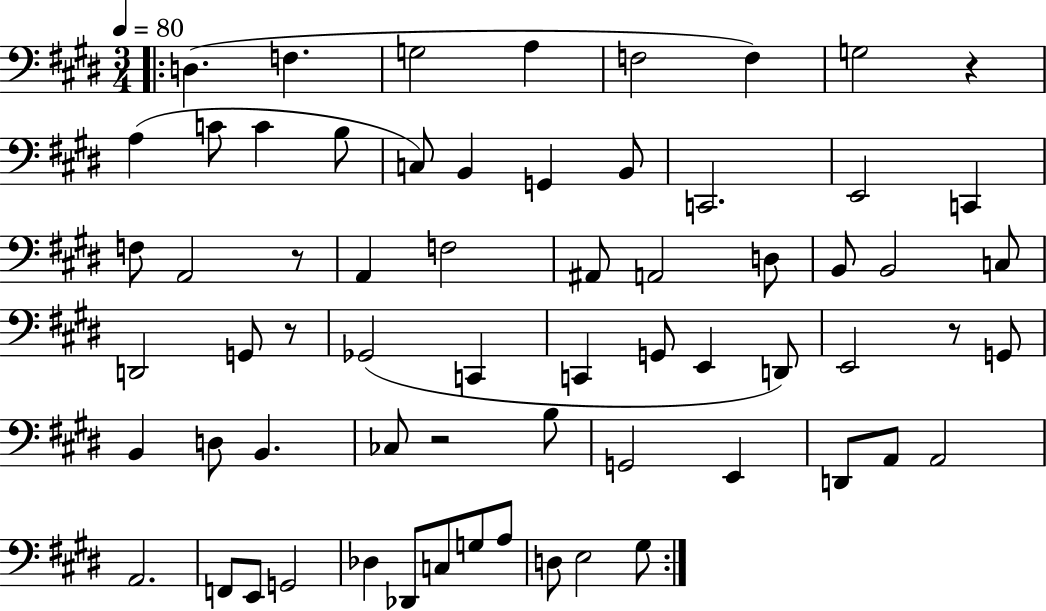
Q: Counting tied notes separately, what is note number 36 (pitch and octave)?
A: D2